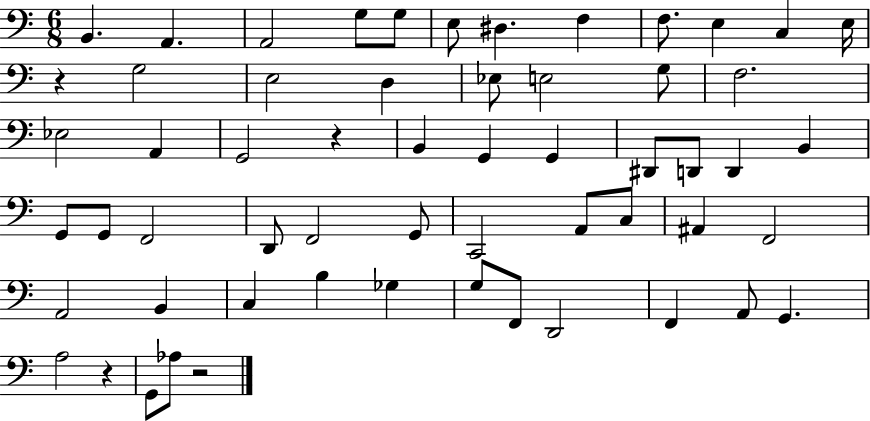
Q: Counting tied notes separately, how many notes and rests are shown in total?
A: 58